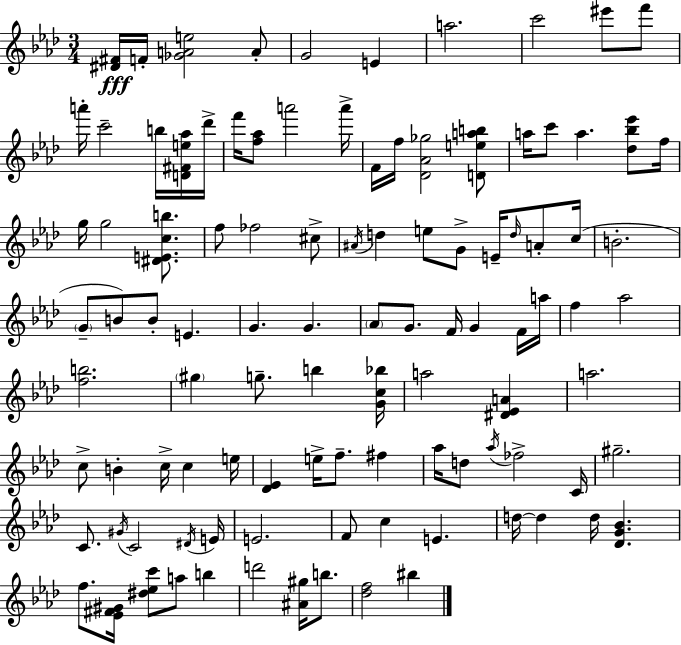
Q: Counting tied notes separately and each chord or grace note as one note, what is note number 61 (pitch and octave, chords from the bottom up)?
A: B5